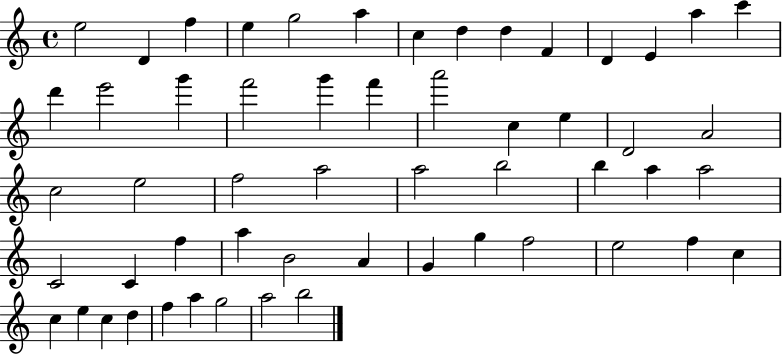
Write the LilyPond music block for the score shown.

{
  \clef treble
  \time 4/4
  \defaultTimeSignature
  \key c \major
  e''2 d'4 f''4 | e''4 g''2 a''4 | c''4 d''4 d''4 f'4 | d'4 e'4 a''4 c'''4 | \break d'''4 e'''2 g'''4 | f'''2 g'''4 f'''4 | a'''2 c''4 e''4 | d'2 a'2 | \break c''2 e''2 | f''2 a''2 | a''2 b''2 | b''4 a''4 a''2 | \break c'2 c'4 f''4 | a''4 b'2 a'4 | g'4 g''4 f''2 | e''2 f''4 c''4 | \break c''4 e''4 c''4 d''4 | f''4 a''4 g''2 | a''2 b''2 | \bar "|."
}